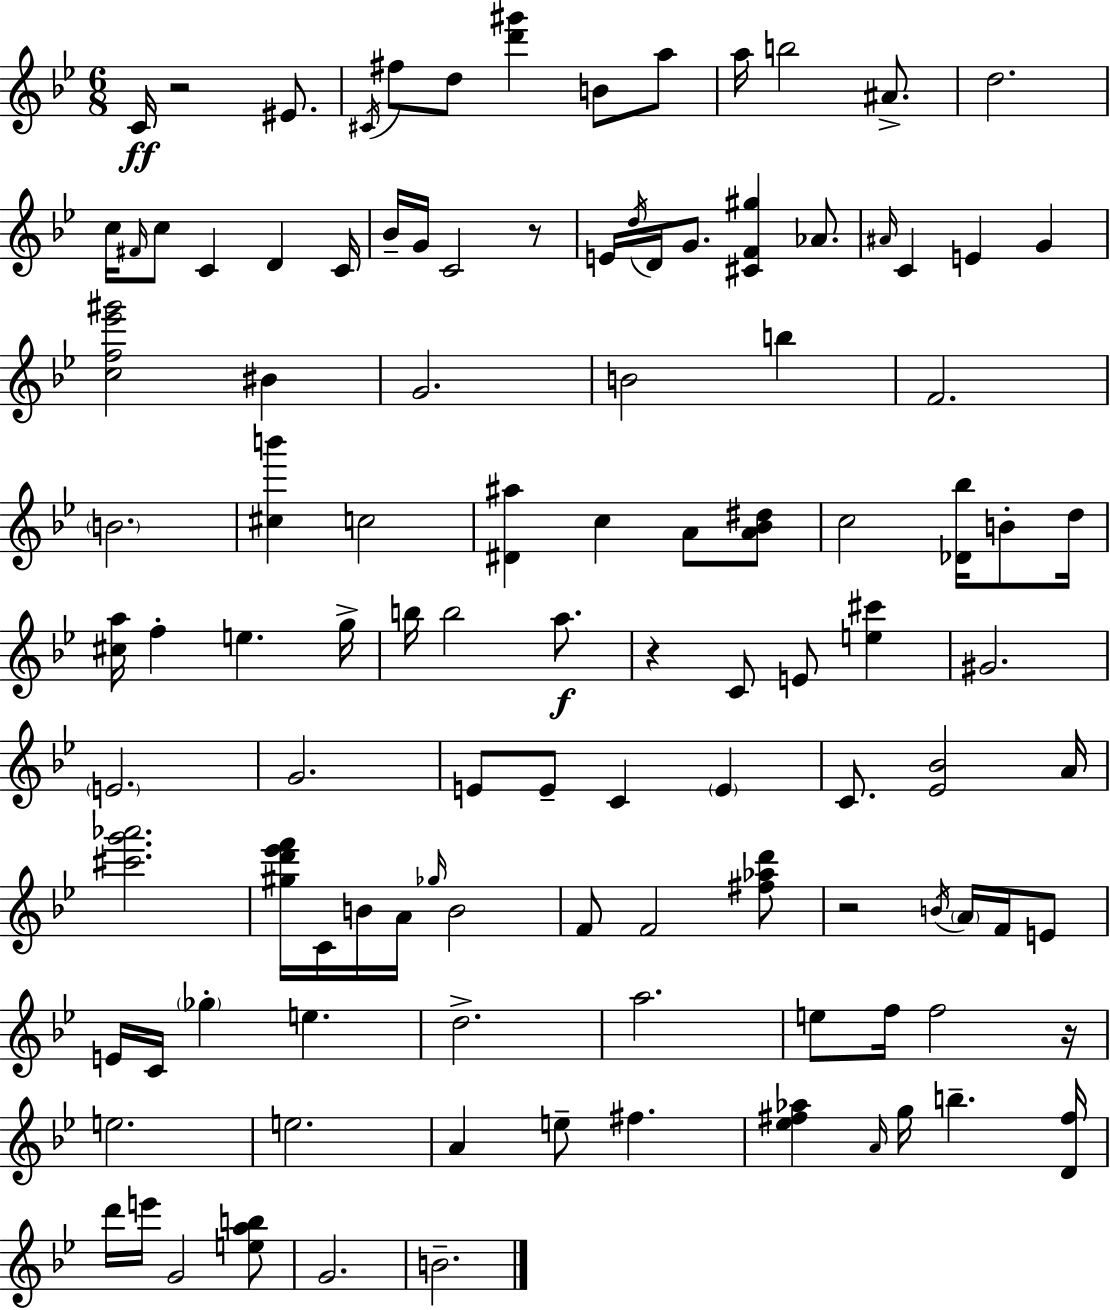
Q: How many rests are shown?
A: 5